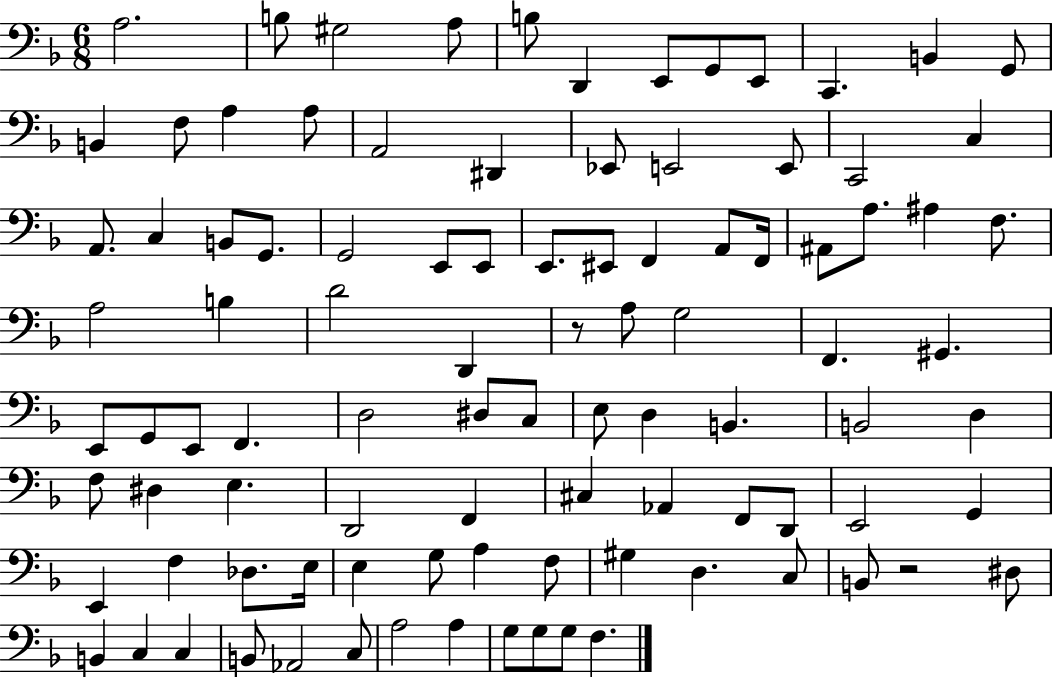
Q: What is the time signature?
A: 6/8